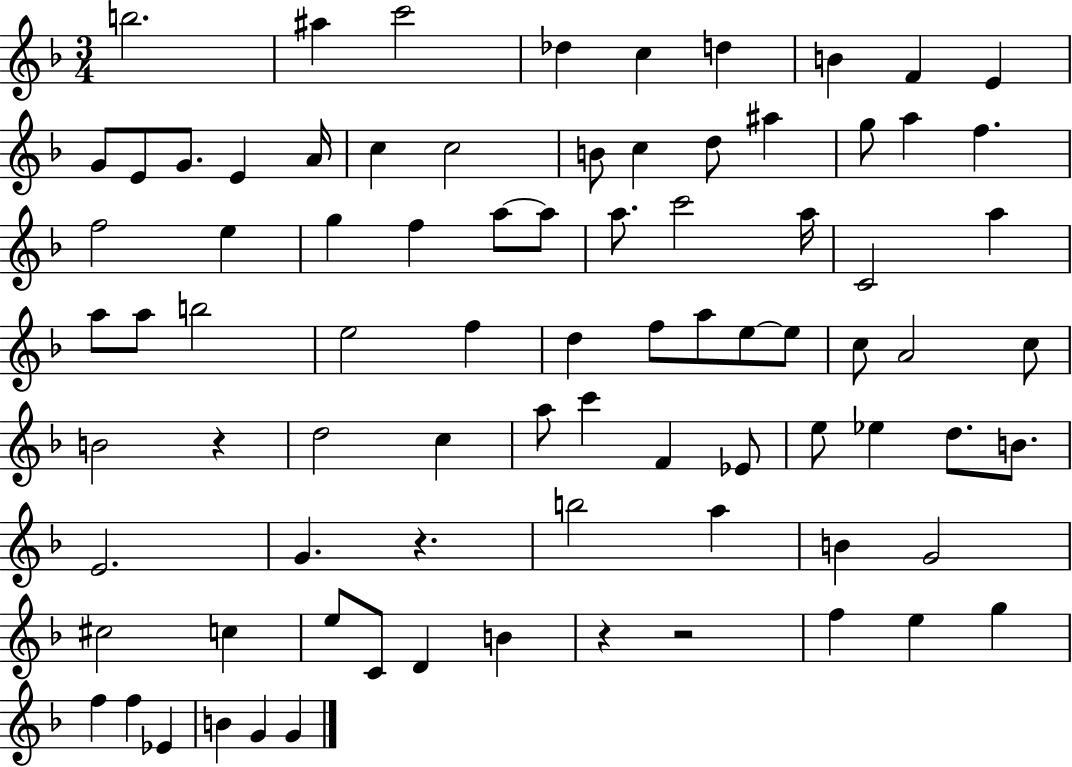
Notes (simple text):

B5/h. A#5/q C6/h Db5/q C5/q D5/q B4/q F4/q E4/q G4/e E4/e G4/e. E4/q A4/s C5/q C5/h B4/e C5/q D5/e A#5/q G5/e A5/q F5/q. F5/h E5/q G5/q F5/q A5/e A5/e A5/e. C6/h A5/s C4/h A5/q A5/e A5/e B5/h E5/h F5/q D5/q F5/e A5/e E5/e E5/e C5/e A4/h C5/e B4/h R/q D5/h C5/q A5/e C6/q F4/q Eb4/e E5/e Eb5/q D5/e. B4/e. E4/h. G4/q. R/q. B5/h A5/q B4/q G4/h C#5/h C5/q E5/e C4/e D4/q B4/q R/q R/h F5/q E5/q G5/q F5/q F5/q Eb4/q B4/q G4/q G4/q